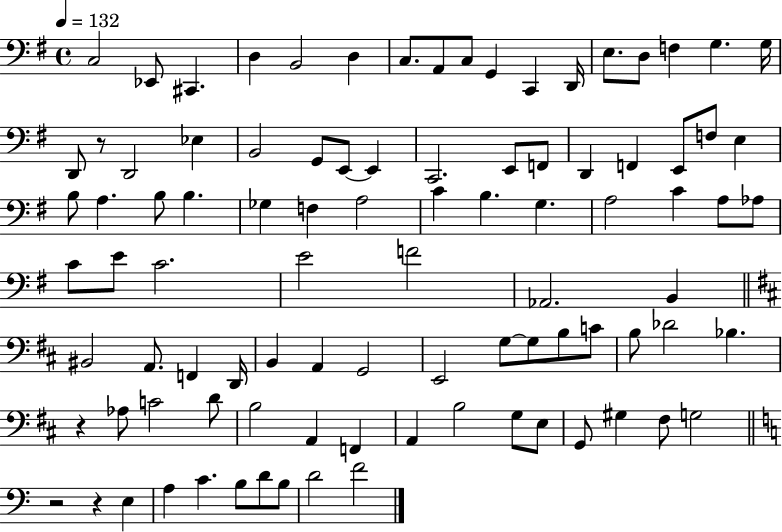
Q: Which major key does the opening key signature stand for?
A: G major